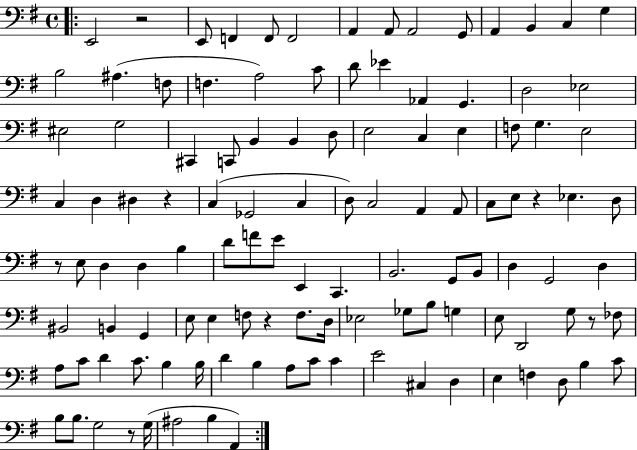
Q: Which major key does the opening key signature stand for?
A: G major